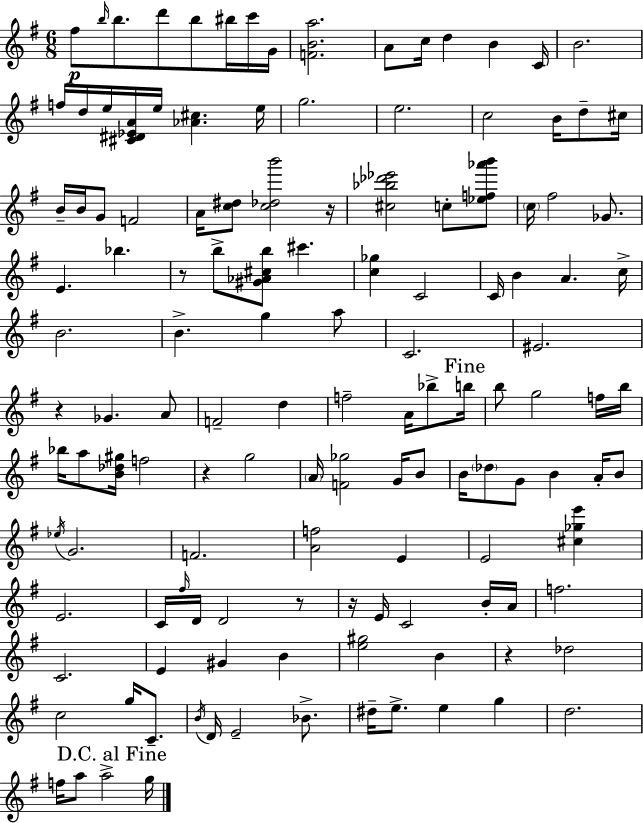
F#5/e {B5/s} B5/e. D6/e B5/e B#5/s C6/s G4/s [F4,B4,A5]/h. A4/e C5/s D5/q B4/q C4/s B4/h. F5/s D5/s E5/s [C#4,D#4,Eb4,A4]/s E5/s [Ab4,C#5]/q. E5/s G5/h. E5/h. C5/h B4/s D5/e C#5/s B4/s B4/s G4/e F4/h A4/s [C5,D#5]/e [C5,Db5,B6]/h R/s [C#5,Bb5,Db6,Eb6]/h C5/e [Eb5,F5,Ab6,B6]/e C5/s F#5/h Gb4/e. E4/q. Bb5/q. R/e B5/e [G#4,Ab4,C#5,B5]/e C#6/q. [C5,Gb5]/q C4/h C4/s B4/q A4/q. C5/s B4/h. B4/q. G5/q A5/e C4/h. E#4/h. R/q Gb4/q. A4/e F4/h D5/q F5/h A4/s Bb5/e B5/s B5/e G5/h F5/s B5/s Bb5/s A5/e [B4,Db5,G#5]/s F5/h R/q G5/h A4/s [F4,Gb5]/h G4/s B4/e B4/s Db5/e G4/e B4/q A4/s B4/e {Eb5/s} G4/h. F4/h. [A4,F5]/h E4/q E4/h [C#5,Gb5,E6]/q E4/h. C4/s {F#5/s} D4/s D4/h R/e R/s E4/s C4/h B4/s A4/s F5/h. C4/h. E4/q G#4/q B4/q [E5,G#5]/h B4/q R/q Db5/h C5/h G5/s C4/e. {B4/s} D4/s E4/h Bb4/e. D#5/s E5/e. E5/q G5/q D5/h. F5/s A5/e A5/h G5/s